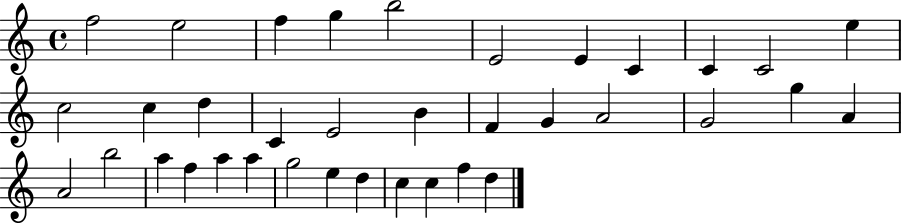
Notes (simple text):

F5/h E5/h F5/q G5/q B5/h E4/h E4/q C4/q C4/q C4/h E5/q C5/h C5/q D5/q C4/q E4/h B4/q F4/q G4/q A4/h G4/h G5/q A4/q A4/h B5/h A5/q F5/q A5/q A5/q G5/h E5/q D5/q C5/q C5/q F5/q D5/q